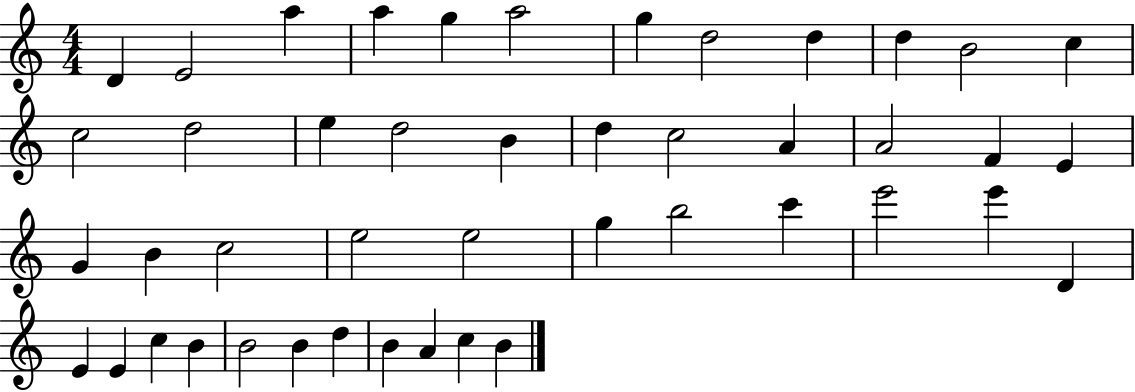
D4/q E4/h A5/q A5/q G5/q A5/h G5/q D5/h D5/q D5/q B4/h C5/q C5/h D5/h E5/q D5/h B4/q D5/q C5/h A4/q A4/h F4/q E4/q G4/q B4/q C5/h E5/h E5/h G5/q B5/h C6/q E6/h E6/q D4/q E4/q E4/q C5/q B4/q B4/h B4/q D5/q B4/q A4/q C5/q B4/q